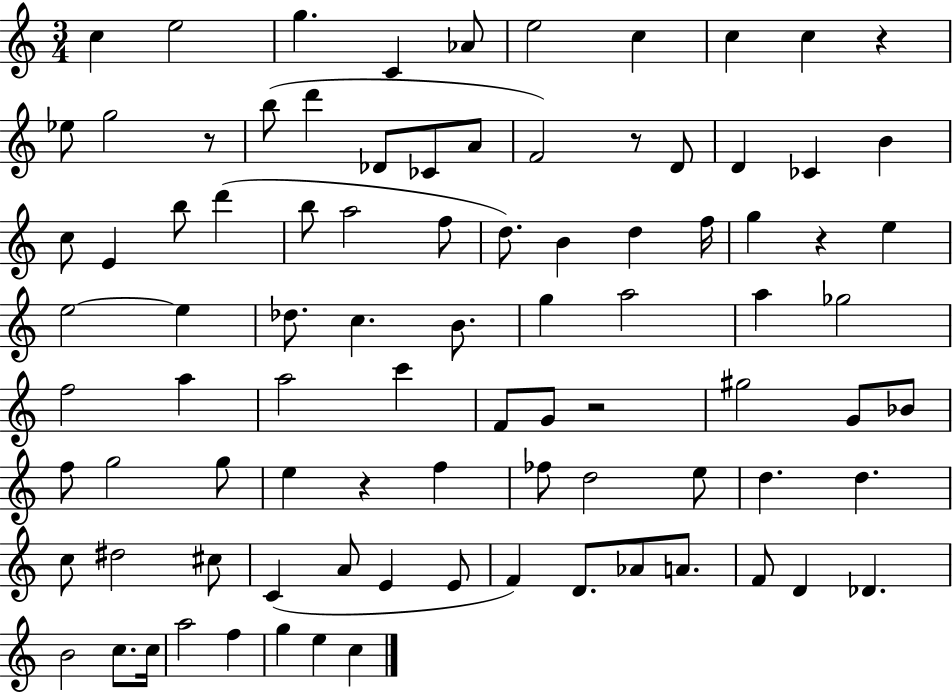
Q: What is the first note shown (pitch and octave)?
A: C5